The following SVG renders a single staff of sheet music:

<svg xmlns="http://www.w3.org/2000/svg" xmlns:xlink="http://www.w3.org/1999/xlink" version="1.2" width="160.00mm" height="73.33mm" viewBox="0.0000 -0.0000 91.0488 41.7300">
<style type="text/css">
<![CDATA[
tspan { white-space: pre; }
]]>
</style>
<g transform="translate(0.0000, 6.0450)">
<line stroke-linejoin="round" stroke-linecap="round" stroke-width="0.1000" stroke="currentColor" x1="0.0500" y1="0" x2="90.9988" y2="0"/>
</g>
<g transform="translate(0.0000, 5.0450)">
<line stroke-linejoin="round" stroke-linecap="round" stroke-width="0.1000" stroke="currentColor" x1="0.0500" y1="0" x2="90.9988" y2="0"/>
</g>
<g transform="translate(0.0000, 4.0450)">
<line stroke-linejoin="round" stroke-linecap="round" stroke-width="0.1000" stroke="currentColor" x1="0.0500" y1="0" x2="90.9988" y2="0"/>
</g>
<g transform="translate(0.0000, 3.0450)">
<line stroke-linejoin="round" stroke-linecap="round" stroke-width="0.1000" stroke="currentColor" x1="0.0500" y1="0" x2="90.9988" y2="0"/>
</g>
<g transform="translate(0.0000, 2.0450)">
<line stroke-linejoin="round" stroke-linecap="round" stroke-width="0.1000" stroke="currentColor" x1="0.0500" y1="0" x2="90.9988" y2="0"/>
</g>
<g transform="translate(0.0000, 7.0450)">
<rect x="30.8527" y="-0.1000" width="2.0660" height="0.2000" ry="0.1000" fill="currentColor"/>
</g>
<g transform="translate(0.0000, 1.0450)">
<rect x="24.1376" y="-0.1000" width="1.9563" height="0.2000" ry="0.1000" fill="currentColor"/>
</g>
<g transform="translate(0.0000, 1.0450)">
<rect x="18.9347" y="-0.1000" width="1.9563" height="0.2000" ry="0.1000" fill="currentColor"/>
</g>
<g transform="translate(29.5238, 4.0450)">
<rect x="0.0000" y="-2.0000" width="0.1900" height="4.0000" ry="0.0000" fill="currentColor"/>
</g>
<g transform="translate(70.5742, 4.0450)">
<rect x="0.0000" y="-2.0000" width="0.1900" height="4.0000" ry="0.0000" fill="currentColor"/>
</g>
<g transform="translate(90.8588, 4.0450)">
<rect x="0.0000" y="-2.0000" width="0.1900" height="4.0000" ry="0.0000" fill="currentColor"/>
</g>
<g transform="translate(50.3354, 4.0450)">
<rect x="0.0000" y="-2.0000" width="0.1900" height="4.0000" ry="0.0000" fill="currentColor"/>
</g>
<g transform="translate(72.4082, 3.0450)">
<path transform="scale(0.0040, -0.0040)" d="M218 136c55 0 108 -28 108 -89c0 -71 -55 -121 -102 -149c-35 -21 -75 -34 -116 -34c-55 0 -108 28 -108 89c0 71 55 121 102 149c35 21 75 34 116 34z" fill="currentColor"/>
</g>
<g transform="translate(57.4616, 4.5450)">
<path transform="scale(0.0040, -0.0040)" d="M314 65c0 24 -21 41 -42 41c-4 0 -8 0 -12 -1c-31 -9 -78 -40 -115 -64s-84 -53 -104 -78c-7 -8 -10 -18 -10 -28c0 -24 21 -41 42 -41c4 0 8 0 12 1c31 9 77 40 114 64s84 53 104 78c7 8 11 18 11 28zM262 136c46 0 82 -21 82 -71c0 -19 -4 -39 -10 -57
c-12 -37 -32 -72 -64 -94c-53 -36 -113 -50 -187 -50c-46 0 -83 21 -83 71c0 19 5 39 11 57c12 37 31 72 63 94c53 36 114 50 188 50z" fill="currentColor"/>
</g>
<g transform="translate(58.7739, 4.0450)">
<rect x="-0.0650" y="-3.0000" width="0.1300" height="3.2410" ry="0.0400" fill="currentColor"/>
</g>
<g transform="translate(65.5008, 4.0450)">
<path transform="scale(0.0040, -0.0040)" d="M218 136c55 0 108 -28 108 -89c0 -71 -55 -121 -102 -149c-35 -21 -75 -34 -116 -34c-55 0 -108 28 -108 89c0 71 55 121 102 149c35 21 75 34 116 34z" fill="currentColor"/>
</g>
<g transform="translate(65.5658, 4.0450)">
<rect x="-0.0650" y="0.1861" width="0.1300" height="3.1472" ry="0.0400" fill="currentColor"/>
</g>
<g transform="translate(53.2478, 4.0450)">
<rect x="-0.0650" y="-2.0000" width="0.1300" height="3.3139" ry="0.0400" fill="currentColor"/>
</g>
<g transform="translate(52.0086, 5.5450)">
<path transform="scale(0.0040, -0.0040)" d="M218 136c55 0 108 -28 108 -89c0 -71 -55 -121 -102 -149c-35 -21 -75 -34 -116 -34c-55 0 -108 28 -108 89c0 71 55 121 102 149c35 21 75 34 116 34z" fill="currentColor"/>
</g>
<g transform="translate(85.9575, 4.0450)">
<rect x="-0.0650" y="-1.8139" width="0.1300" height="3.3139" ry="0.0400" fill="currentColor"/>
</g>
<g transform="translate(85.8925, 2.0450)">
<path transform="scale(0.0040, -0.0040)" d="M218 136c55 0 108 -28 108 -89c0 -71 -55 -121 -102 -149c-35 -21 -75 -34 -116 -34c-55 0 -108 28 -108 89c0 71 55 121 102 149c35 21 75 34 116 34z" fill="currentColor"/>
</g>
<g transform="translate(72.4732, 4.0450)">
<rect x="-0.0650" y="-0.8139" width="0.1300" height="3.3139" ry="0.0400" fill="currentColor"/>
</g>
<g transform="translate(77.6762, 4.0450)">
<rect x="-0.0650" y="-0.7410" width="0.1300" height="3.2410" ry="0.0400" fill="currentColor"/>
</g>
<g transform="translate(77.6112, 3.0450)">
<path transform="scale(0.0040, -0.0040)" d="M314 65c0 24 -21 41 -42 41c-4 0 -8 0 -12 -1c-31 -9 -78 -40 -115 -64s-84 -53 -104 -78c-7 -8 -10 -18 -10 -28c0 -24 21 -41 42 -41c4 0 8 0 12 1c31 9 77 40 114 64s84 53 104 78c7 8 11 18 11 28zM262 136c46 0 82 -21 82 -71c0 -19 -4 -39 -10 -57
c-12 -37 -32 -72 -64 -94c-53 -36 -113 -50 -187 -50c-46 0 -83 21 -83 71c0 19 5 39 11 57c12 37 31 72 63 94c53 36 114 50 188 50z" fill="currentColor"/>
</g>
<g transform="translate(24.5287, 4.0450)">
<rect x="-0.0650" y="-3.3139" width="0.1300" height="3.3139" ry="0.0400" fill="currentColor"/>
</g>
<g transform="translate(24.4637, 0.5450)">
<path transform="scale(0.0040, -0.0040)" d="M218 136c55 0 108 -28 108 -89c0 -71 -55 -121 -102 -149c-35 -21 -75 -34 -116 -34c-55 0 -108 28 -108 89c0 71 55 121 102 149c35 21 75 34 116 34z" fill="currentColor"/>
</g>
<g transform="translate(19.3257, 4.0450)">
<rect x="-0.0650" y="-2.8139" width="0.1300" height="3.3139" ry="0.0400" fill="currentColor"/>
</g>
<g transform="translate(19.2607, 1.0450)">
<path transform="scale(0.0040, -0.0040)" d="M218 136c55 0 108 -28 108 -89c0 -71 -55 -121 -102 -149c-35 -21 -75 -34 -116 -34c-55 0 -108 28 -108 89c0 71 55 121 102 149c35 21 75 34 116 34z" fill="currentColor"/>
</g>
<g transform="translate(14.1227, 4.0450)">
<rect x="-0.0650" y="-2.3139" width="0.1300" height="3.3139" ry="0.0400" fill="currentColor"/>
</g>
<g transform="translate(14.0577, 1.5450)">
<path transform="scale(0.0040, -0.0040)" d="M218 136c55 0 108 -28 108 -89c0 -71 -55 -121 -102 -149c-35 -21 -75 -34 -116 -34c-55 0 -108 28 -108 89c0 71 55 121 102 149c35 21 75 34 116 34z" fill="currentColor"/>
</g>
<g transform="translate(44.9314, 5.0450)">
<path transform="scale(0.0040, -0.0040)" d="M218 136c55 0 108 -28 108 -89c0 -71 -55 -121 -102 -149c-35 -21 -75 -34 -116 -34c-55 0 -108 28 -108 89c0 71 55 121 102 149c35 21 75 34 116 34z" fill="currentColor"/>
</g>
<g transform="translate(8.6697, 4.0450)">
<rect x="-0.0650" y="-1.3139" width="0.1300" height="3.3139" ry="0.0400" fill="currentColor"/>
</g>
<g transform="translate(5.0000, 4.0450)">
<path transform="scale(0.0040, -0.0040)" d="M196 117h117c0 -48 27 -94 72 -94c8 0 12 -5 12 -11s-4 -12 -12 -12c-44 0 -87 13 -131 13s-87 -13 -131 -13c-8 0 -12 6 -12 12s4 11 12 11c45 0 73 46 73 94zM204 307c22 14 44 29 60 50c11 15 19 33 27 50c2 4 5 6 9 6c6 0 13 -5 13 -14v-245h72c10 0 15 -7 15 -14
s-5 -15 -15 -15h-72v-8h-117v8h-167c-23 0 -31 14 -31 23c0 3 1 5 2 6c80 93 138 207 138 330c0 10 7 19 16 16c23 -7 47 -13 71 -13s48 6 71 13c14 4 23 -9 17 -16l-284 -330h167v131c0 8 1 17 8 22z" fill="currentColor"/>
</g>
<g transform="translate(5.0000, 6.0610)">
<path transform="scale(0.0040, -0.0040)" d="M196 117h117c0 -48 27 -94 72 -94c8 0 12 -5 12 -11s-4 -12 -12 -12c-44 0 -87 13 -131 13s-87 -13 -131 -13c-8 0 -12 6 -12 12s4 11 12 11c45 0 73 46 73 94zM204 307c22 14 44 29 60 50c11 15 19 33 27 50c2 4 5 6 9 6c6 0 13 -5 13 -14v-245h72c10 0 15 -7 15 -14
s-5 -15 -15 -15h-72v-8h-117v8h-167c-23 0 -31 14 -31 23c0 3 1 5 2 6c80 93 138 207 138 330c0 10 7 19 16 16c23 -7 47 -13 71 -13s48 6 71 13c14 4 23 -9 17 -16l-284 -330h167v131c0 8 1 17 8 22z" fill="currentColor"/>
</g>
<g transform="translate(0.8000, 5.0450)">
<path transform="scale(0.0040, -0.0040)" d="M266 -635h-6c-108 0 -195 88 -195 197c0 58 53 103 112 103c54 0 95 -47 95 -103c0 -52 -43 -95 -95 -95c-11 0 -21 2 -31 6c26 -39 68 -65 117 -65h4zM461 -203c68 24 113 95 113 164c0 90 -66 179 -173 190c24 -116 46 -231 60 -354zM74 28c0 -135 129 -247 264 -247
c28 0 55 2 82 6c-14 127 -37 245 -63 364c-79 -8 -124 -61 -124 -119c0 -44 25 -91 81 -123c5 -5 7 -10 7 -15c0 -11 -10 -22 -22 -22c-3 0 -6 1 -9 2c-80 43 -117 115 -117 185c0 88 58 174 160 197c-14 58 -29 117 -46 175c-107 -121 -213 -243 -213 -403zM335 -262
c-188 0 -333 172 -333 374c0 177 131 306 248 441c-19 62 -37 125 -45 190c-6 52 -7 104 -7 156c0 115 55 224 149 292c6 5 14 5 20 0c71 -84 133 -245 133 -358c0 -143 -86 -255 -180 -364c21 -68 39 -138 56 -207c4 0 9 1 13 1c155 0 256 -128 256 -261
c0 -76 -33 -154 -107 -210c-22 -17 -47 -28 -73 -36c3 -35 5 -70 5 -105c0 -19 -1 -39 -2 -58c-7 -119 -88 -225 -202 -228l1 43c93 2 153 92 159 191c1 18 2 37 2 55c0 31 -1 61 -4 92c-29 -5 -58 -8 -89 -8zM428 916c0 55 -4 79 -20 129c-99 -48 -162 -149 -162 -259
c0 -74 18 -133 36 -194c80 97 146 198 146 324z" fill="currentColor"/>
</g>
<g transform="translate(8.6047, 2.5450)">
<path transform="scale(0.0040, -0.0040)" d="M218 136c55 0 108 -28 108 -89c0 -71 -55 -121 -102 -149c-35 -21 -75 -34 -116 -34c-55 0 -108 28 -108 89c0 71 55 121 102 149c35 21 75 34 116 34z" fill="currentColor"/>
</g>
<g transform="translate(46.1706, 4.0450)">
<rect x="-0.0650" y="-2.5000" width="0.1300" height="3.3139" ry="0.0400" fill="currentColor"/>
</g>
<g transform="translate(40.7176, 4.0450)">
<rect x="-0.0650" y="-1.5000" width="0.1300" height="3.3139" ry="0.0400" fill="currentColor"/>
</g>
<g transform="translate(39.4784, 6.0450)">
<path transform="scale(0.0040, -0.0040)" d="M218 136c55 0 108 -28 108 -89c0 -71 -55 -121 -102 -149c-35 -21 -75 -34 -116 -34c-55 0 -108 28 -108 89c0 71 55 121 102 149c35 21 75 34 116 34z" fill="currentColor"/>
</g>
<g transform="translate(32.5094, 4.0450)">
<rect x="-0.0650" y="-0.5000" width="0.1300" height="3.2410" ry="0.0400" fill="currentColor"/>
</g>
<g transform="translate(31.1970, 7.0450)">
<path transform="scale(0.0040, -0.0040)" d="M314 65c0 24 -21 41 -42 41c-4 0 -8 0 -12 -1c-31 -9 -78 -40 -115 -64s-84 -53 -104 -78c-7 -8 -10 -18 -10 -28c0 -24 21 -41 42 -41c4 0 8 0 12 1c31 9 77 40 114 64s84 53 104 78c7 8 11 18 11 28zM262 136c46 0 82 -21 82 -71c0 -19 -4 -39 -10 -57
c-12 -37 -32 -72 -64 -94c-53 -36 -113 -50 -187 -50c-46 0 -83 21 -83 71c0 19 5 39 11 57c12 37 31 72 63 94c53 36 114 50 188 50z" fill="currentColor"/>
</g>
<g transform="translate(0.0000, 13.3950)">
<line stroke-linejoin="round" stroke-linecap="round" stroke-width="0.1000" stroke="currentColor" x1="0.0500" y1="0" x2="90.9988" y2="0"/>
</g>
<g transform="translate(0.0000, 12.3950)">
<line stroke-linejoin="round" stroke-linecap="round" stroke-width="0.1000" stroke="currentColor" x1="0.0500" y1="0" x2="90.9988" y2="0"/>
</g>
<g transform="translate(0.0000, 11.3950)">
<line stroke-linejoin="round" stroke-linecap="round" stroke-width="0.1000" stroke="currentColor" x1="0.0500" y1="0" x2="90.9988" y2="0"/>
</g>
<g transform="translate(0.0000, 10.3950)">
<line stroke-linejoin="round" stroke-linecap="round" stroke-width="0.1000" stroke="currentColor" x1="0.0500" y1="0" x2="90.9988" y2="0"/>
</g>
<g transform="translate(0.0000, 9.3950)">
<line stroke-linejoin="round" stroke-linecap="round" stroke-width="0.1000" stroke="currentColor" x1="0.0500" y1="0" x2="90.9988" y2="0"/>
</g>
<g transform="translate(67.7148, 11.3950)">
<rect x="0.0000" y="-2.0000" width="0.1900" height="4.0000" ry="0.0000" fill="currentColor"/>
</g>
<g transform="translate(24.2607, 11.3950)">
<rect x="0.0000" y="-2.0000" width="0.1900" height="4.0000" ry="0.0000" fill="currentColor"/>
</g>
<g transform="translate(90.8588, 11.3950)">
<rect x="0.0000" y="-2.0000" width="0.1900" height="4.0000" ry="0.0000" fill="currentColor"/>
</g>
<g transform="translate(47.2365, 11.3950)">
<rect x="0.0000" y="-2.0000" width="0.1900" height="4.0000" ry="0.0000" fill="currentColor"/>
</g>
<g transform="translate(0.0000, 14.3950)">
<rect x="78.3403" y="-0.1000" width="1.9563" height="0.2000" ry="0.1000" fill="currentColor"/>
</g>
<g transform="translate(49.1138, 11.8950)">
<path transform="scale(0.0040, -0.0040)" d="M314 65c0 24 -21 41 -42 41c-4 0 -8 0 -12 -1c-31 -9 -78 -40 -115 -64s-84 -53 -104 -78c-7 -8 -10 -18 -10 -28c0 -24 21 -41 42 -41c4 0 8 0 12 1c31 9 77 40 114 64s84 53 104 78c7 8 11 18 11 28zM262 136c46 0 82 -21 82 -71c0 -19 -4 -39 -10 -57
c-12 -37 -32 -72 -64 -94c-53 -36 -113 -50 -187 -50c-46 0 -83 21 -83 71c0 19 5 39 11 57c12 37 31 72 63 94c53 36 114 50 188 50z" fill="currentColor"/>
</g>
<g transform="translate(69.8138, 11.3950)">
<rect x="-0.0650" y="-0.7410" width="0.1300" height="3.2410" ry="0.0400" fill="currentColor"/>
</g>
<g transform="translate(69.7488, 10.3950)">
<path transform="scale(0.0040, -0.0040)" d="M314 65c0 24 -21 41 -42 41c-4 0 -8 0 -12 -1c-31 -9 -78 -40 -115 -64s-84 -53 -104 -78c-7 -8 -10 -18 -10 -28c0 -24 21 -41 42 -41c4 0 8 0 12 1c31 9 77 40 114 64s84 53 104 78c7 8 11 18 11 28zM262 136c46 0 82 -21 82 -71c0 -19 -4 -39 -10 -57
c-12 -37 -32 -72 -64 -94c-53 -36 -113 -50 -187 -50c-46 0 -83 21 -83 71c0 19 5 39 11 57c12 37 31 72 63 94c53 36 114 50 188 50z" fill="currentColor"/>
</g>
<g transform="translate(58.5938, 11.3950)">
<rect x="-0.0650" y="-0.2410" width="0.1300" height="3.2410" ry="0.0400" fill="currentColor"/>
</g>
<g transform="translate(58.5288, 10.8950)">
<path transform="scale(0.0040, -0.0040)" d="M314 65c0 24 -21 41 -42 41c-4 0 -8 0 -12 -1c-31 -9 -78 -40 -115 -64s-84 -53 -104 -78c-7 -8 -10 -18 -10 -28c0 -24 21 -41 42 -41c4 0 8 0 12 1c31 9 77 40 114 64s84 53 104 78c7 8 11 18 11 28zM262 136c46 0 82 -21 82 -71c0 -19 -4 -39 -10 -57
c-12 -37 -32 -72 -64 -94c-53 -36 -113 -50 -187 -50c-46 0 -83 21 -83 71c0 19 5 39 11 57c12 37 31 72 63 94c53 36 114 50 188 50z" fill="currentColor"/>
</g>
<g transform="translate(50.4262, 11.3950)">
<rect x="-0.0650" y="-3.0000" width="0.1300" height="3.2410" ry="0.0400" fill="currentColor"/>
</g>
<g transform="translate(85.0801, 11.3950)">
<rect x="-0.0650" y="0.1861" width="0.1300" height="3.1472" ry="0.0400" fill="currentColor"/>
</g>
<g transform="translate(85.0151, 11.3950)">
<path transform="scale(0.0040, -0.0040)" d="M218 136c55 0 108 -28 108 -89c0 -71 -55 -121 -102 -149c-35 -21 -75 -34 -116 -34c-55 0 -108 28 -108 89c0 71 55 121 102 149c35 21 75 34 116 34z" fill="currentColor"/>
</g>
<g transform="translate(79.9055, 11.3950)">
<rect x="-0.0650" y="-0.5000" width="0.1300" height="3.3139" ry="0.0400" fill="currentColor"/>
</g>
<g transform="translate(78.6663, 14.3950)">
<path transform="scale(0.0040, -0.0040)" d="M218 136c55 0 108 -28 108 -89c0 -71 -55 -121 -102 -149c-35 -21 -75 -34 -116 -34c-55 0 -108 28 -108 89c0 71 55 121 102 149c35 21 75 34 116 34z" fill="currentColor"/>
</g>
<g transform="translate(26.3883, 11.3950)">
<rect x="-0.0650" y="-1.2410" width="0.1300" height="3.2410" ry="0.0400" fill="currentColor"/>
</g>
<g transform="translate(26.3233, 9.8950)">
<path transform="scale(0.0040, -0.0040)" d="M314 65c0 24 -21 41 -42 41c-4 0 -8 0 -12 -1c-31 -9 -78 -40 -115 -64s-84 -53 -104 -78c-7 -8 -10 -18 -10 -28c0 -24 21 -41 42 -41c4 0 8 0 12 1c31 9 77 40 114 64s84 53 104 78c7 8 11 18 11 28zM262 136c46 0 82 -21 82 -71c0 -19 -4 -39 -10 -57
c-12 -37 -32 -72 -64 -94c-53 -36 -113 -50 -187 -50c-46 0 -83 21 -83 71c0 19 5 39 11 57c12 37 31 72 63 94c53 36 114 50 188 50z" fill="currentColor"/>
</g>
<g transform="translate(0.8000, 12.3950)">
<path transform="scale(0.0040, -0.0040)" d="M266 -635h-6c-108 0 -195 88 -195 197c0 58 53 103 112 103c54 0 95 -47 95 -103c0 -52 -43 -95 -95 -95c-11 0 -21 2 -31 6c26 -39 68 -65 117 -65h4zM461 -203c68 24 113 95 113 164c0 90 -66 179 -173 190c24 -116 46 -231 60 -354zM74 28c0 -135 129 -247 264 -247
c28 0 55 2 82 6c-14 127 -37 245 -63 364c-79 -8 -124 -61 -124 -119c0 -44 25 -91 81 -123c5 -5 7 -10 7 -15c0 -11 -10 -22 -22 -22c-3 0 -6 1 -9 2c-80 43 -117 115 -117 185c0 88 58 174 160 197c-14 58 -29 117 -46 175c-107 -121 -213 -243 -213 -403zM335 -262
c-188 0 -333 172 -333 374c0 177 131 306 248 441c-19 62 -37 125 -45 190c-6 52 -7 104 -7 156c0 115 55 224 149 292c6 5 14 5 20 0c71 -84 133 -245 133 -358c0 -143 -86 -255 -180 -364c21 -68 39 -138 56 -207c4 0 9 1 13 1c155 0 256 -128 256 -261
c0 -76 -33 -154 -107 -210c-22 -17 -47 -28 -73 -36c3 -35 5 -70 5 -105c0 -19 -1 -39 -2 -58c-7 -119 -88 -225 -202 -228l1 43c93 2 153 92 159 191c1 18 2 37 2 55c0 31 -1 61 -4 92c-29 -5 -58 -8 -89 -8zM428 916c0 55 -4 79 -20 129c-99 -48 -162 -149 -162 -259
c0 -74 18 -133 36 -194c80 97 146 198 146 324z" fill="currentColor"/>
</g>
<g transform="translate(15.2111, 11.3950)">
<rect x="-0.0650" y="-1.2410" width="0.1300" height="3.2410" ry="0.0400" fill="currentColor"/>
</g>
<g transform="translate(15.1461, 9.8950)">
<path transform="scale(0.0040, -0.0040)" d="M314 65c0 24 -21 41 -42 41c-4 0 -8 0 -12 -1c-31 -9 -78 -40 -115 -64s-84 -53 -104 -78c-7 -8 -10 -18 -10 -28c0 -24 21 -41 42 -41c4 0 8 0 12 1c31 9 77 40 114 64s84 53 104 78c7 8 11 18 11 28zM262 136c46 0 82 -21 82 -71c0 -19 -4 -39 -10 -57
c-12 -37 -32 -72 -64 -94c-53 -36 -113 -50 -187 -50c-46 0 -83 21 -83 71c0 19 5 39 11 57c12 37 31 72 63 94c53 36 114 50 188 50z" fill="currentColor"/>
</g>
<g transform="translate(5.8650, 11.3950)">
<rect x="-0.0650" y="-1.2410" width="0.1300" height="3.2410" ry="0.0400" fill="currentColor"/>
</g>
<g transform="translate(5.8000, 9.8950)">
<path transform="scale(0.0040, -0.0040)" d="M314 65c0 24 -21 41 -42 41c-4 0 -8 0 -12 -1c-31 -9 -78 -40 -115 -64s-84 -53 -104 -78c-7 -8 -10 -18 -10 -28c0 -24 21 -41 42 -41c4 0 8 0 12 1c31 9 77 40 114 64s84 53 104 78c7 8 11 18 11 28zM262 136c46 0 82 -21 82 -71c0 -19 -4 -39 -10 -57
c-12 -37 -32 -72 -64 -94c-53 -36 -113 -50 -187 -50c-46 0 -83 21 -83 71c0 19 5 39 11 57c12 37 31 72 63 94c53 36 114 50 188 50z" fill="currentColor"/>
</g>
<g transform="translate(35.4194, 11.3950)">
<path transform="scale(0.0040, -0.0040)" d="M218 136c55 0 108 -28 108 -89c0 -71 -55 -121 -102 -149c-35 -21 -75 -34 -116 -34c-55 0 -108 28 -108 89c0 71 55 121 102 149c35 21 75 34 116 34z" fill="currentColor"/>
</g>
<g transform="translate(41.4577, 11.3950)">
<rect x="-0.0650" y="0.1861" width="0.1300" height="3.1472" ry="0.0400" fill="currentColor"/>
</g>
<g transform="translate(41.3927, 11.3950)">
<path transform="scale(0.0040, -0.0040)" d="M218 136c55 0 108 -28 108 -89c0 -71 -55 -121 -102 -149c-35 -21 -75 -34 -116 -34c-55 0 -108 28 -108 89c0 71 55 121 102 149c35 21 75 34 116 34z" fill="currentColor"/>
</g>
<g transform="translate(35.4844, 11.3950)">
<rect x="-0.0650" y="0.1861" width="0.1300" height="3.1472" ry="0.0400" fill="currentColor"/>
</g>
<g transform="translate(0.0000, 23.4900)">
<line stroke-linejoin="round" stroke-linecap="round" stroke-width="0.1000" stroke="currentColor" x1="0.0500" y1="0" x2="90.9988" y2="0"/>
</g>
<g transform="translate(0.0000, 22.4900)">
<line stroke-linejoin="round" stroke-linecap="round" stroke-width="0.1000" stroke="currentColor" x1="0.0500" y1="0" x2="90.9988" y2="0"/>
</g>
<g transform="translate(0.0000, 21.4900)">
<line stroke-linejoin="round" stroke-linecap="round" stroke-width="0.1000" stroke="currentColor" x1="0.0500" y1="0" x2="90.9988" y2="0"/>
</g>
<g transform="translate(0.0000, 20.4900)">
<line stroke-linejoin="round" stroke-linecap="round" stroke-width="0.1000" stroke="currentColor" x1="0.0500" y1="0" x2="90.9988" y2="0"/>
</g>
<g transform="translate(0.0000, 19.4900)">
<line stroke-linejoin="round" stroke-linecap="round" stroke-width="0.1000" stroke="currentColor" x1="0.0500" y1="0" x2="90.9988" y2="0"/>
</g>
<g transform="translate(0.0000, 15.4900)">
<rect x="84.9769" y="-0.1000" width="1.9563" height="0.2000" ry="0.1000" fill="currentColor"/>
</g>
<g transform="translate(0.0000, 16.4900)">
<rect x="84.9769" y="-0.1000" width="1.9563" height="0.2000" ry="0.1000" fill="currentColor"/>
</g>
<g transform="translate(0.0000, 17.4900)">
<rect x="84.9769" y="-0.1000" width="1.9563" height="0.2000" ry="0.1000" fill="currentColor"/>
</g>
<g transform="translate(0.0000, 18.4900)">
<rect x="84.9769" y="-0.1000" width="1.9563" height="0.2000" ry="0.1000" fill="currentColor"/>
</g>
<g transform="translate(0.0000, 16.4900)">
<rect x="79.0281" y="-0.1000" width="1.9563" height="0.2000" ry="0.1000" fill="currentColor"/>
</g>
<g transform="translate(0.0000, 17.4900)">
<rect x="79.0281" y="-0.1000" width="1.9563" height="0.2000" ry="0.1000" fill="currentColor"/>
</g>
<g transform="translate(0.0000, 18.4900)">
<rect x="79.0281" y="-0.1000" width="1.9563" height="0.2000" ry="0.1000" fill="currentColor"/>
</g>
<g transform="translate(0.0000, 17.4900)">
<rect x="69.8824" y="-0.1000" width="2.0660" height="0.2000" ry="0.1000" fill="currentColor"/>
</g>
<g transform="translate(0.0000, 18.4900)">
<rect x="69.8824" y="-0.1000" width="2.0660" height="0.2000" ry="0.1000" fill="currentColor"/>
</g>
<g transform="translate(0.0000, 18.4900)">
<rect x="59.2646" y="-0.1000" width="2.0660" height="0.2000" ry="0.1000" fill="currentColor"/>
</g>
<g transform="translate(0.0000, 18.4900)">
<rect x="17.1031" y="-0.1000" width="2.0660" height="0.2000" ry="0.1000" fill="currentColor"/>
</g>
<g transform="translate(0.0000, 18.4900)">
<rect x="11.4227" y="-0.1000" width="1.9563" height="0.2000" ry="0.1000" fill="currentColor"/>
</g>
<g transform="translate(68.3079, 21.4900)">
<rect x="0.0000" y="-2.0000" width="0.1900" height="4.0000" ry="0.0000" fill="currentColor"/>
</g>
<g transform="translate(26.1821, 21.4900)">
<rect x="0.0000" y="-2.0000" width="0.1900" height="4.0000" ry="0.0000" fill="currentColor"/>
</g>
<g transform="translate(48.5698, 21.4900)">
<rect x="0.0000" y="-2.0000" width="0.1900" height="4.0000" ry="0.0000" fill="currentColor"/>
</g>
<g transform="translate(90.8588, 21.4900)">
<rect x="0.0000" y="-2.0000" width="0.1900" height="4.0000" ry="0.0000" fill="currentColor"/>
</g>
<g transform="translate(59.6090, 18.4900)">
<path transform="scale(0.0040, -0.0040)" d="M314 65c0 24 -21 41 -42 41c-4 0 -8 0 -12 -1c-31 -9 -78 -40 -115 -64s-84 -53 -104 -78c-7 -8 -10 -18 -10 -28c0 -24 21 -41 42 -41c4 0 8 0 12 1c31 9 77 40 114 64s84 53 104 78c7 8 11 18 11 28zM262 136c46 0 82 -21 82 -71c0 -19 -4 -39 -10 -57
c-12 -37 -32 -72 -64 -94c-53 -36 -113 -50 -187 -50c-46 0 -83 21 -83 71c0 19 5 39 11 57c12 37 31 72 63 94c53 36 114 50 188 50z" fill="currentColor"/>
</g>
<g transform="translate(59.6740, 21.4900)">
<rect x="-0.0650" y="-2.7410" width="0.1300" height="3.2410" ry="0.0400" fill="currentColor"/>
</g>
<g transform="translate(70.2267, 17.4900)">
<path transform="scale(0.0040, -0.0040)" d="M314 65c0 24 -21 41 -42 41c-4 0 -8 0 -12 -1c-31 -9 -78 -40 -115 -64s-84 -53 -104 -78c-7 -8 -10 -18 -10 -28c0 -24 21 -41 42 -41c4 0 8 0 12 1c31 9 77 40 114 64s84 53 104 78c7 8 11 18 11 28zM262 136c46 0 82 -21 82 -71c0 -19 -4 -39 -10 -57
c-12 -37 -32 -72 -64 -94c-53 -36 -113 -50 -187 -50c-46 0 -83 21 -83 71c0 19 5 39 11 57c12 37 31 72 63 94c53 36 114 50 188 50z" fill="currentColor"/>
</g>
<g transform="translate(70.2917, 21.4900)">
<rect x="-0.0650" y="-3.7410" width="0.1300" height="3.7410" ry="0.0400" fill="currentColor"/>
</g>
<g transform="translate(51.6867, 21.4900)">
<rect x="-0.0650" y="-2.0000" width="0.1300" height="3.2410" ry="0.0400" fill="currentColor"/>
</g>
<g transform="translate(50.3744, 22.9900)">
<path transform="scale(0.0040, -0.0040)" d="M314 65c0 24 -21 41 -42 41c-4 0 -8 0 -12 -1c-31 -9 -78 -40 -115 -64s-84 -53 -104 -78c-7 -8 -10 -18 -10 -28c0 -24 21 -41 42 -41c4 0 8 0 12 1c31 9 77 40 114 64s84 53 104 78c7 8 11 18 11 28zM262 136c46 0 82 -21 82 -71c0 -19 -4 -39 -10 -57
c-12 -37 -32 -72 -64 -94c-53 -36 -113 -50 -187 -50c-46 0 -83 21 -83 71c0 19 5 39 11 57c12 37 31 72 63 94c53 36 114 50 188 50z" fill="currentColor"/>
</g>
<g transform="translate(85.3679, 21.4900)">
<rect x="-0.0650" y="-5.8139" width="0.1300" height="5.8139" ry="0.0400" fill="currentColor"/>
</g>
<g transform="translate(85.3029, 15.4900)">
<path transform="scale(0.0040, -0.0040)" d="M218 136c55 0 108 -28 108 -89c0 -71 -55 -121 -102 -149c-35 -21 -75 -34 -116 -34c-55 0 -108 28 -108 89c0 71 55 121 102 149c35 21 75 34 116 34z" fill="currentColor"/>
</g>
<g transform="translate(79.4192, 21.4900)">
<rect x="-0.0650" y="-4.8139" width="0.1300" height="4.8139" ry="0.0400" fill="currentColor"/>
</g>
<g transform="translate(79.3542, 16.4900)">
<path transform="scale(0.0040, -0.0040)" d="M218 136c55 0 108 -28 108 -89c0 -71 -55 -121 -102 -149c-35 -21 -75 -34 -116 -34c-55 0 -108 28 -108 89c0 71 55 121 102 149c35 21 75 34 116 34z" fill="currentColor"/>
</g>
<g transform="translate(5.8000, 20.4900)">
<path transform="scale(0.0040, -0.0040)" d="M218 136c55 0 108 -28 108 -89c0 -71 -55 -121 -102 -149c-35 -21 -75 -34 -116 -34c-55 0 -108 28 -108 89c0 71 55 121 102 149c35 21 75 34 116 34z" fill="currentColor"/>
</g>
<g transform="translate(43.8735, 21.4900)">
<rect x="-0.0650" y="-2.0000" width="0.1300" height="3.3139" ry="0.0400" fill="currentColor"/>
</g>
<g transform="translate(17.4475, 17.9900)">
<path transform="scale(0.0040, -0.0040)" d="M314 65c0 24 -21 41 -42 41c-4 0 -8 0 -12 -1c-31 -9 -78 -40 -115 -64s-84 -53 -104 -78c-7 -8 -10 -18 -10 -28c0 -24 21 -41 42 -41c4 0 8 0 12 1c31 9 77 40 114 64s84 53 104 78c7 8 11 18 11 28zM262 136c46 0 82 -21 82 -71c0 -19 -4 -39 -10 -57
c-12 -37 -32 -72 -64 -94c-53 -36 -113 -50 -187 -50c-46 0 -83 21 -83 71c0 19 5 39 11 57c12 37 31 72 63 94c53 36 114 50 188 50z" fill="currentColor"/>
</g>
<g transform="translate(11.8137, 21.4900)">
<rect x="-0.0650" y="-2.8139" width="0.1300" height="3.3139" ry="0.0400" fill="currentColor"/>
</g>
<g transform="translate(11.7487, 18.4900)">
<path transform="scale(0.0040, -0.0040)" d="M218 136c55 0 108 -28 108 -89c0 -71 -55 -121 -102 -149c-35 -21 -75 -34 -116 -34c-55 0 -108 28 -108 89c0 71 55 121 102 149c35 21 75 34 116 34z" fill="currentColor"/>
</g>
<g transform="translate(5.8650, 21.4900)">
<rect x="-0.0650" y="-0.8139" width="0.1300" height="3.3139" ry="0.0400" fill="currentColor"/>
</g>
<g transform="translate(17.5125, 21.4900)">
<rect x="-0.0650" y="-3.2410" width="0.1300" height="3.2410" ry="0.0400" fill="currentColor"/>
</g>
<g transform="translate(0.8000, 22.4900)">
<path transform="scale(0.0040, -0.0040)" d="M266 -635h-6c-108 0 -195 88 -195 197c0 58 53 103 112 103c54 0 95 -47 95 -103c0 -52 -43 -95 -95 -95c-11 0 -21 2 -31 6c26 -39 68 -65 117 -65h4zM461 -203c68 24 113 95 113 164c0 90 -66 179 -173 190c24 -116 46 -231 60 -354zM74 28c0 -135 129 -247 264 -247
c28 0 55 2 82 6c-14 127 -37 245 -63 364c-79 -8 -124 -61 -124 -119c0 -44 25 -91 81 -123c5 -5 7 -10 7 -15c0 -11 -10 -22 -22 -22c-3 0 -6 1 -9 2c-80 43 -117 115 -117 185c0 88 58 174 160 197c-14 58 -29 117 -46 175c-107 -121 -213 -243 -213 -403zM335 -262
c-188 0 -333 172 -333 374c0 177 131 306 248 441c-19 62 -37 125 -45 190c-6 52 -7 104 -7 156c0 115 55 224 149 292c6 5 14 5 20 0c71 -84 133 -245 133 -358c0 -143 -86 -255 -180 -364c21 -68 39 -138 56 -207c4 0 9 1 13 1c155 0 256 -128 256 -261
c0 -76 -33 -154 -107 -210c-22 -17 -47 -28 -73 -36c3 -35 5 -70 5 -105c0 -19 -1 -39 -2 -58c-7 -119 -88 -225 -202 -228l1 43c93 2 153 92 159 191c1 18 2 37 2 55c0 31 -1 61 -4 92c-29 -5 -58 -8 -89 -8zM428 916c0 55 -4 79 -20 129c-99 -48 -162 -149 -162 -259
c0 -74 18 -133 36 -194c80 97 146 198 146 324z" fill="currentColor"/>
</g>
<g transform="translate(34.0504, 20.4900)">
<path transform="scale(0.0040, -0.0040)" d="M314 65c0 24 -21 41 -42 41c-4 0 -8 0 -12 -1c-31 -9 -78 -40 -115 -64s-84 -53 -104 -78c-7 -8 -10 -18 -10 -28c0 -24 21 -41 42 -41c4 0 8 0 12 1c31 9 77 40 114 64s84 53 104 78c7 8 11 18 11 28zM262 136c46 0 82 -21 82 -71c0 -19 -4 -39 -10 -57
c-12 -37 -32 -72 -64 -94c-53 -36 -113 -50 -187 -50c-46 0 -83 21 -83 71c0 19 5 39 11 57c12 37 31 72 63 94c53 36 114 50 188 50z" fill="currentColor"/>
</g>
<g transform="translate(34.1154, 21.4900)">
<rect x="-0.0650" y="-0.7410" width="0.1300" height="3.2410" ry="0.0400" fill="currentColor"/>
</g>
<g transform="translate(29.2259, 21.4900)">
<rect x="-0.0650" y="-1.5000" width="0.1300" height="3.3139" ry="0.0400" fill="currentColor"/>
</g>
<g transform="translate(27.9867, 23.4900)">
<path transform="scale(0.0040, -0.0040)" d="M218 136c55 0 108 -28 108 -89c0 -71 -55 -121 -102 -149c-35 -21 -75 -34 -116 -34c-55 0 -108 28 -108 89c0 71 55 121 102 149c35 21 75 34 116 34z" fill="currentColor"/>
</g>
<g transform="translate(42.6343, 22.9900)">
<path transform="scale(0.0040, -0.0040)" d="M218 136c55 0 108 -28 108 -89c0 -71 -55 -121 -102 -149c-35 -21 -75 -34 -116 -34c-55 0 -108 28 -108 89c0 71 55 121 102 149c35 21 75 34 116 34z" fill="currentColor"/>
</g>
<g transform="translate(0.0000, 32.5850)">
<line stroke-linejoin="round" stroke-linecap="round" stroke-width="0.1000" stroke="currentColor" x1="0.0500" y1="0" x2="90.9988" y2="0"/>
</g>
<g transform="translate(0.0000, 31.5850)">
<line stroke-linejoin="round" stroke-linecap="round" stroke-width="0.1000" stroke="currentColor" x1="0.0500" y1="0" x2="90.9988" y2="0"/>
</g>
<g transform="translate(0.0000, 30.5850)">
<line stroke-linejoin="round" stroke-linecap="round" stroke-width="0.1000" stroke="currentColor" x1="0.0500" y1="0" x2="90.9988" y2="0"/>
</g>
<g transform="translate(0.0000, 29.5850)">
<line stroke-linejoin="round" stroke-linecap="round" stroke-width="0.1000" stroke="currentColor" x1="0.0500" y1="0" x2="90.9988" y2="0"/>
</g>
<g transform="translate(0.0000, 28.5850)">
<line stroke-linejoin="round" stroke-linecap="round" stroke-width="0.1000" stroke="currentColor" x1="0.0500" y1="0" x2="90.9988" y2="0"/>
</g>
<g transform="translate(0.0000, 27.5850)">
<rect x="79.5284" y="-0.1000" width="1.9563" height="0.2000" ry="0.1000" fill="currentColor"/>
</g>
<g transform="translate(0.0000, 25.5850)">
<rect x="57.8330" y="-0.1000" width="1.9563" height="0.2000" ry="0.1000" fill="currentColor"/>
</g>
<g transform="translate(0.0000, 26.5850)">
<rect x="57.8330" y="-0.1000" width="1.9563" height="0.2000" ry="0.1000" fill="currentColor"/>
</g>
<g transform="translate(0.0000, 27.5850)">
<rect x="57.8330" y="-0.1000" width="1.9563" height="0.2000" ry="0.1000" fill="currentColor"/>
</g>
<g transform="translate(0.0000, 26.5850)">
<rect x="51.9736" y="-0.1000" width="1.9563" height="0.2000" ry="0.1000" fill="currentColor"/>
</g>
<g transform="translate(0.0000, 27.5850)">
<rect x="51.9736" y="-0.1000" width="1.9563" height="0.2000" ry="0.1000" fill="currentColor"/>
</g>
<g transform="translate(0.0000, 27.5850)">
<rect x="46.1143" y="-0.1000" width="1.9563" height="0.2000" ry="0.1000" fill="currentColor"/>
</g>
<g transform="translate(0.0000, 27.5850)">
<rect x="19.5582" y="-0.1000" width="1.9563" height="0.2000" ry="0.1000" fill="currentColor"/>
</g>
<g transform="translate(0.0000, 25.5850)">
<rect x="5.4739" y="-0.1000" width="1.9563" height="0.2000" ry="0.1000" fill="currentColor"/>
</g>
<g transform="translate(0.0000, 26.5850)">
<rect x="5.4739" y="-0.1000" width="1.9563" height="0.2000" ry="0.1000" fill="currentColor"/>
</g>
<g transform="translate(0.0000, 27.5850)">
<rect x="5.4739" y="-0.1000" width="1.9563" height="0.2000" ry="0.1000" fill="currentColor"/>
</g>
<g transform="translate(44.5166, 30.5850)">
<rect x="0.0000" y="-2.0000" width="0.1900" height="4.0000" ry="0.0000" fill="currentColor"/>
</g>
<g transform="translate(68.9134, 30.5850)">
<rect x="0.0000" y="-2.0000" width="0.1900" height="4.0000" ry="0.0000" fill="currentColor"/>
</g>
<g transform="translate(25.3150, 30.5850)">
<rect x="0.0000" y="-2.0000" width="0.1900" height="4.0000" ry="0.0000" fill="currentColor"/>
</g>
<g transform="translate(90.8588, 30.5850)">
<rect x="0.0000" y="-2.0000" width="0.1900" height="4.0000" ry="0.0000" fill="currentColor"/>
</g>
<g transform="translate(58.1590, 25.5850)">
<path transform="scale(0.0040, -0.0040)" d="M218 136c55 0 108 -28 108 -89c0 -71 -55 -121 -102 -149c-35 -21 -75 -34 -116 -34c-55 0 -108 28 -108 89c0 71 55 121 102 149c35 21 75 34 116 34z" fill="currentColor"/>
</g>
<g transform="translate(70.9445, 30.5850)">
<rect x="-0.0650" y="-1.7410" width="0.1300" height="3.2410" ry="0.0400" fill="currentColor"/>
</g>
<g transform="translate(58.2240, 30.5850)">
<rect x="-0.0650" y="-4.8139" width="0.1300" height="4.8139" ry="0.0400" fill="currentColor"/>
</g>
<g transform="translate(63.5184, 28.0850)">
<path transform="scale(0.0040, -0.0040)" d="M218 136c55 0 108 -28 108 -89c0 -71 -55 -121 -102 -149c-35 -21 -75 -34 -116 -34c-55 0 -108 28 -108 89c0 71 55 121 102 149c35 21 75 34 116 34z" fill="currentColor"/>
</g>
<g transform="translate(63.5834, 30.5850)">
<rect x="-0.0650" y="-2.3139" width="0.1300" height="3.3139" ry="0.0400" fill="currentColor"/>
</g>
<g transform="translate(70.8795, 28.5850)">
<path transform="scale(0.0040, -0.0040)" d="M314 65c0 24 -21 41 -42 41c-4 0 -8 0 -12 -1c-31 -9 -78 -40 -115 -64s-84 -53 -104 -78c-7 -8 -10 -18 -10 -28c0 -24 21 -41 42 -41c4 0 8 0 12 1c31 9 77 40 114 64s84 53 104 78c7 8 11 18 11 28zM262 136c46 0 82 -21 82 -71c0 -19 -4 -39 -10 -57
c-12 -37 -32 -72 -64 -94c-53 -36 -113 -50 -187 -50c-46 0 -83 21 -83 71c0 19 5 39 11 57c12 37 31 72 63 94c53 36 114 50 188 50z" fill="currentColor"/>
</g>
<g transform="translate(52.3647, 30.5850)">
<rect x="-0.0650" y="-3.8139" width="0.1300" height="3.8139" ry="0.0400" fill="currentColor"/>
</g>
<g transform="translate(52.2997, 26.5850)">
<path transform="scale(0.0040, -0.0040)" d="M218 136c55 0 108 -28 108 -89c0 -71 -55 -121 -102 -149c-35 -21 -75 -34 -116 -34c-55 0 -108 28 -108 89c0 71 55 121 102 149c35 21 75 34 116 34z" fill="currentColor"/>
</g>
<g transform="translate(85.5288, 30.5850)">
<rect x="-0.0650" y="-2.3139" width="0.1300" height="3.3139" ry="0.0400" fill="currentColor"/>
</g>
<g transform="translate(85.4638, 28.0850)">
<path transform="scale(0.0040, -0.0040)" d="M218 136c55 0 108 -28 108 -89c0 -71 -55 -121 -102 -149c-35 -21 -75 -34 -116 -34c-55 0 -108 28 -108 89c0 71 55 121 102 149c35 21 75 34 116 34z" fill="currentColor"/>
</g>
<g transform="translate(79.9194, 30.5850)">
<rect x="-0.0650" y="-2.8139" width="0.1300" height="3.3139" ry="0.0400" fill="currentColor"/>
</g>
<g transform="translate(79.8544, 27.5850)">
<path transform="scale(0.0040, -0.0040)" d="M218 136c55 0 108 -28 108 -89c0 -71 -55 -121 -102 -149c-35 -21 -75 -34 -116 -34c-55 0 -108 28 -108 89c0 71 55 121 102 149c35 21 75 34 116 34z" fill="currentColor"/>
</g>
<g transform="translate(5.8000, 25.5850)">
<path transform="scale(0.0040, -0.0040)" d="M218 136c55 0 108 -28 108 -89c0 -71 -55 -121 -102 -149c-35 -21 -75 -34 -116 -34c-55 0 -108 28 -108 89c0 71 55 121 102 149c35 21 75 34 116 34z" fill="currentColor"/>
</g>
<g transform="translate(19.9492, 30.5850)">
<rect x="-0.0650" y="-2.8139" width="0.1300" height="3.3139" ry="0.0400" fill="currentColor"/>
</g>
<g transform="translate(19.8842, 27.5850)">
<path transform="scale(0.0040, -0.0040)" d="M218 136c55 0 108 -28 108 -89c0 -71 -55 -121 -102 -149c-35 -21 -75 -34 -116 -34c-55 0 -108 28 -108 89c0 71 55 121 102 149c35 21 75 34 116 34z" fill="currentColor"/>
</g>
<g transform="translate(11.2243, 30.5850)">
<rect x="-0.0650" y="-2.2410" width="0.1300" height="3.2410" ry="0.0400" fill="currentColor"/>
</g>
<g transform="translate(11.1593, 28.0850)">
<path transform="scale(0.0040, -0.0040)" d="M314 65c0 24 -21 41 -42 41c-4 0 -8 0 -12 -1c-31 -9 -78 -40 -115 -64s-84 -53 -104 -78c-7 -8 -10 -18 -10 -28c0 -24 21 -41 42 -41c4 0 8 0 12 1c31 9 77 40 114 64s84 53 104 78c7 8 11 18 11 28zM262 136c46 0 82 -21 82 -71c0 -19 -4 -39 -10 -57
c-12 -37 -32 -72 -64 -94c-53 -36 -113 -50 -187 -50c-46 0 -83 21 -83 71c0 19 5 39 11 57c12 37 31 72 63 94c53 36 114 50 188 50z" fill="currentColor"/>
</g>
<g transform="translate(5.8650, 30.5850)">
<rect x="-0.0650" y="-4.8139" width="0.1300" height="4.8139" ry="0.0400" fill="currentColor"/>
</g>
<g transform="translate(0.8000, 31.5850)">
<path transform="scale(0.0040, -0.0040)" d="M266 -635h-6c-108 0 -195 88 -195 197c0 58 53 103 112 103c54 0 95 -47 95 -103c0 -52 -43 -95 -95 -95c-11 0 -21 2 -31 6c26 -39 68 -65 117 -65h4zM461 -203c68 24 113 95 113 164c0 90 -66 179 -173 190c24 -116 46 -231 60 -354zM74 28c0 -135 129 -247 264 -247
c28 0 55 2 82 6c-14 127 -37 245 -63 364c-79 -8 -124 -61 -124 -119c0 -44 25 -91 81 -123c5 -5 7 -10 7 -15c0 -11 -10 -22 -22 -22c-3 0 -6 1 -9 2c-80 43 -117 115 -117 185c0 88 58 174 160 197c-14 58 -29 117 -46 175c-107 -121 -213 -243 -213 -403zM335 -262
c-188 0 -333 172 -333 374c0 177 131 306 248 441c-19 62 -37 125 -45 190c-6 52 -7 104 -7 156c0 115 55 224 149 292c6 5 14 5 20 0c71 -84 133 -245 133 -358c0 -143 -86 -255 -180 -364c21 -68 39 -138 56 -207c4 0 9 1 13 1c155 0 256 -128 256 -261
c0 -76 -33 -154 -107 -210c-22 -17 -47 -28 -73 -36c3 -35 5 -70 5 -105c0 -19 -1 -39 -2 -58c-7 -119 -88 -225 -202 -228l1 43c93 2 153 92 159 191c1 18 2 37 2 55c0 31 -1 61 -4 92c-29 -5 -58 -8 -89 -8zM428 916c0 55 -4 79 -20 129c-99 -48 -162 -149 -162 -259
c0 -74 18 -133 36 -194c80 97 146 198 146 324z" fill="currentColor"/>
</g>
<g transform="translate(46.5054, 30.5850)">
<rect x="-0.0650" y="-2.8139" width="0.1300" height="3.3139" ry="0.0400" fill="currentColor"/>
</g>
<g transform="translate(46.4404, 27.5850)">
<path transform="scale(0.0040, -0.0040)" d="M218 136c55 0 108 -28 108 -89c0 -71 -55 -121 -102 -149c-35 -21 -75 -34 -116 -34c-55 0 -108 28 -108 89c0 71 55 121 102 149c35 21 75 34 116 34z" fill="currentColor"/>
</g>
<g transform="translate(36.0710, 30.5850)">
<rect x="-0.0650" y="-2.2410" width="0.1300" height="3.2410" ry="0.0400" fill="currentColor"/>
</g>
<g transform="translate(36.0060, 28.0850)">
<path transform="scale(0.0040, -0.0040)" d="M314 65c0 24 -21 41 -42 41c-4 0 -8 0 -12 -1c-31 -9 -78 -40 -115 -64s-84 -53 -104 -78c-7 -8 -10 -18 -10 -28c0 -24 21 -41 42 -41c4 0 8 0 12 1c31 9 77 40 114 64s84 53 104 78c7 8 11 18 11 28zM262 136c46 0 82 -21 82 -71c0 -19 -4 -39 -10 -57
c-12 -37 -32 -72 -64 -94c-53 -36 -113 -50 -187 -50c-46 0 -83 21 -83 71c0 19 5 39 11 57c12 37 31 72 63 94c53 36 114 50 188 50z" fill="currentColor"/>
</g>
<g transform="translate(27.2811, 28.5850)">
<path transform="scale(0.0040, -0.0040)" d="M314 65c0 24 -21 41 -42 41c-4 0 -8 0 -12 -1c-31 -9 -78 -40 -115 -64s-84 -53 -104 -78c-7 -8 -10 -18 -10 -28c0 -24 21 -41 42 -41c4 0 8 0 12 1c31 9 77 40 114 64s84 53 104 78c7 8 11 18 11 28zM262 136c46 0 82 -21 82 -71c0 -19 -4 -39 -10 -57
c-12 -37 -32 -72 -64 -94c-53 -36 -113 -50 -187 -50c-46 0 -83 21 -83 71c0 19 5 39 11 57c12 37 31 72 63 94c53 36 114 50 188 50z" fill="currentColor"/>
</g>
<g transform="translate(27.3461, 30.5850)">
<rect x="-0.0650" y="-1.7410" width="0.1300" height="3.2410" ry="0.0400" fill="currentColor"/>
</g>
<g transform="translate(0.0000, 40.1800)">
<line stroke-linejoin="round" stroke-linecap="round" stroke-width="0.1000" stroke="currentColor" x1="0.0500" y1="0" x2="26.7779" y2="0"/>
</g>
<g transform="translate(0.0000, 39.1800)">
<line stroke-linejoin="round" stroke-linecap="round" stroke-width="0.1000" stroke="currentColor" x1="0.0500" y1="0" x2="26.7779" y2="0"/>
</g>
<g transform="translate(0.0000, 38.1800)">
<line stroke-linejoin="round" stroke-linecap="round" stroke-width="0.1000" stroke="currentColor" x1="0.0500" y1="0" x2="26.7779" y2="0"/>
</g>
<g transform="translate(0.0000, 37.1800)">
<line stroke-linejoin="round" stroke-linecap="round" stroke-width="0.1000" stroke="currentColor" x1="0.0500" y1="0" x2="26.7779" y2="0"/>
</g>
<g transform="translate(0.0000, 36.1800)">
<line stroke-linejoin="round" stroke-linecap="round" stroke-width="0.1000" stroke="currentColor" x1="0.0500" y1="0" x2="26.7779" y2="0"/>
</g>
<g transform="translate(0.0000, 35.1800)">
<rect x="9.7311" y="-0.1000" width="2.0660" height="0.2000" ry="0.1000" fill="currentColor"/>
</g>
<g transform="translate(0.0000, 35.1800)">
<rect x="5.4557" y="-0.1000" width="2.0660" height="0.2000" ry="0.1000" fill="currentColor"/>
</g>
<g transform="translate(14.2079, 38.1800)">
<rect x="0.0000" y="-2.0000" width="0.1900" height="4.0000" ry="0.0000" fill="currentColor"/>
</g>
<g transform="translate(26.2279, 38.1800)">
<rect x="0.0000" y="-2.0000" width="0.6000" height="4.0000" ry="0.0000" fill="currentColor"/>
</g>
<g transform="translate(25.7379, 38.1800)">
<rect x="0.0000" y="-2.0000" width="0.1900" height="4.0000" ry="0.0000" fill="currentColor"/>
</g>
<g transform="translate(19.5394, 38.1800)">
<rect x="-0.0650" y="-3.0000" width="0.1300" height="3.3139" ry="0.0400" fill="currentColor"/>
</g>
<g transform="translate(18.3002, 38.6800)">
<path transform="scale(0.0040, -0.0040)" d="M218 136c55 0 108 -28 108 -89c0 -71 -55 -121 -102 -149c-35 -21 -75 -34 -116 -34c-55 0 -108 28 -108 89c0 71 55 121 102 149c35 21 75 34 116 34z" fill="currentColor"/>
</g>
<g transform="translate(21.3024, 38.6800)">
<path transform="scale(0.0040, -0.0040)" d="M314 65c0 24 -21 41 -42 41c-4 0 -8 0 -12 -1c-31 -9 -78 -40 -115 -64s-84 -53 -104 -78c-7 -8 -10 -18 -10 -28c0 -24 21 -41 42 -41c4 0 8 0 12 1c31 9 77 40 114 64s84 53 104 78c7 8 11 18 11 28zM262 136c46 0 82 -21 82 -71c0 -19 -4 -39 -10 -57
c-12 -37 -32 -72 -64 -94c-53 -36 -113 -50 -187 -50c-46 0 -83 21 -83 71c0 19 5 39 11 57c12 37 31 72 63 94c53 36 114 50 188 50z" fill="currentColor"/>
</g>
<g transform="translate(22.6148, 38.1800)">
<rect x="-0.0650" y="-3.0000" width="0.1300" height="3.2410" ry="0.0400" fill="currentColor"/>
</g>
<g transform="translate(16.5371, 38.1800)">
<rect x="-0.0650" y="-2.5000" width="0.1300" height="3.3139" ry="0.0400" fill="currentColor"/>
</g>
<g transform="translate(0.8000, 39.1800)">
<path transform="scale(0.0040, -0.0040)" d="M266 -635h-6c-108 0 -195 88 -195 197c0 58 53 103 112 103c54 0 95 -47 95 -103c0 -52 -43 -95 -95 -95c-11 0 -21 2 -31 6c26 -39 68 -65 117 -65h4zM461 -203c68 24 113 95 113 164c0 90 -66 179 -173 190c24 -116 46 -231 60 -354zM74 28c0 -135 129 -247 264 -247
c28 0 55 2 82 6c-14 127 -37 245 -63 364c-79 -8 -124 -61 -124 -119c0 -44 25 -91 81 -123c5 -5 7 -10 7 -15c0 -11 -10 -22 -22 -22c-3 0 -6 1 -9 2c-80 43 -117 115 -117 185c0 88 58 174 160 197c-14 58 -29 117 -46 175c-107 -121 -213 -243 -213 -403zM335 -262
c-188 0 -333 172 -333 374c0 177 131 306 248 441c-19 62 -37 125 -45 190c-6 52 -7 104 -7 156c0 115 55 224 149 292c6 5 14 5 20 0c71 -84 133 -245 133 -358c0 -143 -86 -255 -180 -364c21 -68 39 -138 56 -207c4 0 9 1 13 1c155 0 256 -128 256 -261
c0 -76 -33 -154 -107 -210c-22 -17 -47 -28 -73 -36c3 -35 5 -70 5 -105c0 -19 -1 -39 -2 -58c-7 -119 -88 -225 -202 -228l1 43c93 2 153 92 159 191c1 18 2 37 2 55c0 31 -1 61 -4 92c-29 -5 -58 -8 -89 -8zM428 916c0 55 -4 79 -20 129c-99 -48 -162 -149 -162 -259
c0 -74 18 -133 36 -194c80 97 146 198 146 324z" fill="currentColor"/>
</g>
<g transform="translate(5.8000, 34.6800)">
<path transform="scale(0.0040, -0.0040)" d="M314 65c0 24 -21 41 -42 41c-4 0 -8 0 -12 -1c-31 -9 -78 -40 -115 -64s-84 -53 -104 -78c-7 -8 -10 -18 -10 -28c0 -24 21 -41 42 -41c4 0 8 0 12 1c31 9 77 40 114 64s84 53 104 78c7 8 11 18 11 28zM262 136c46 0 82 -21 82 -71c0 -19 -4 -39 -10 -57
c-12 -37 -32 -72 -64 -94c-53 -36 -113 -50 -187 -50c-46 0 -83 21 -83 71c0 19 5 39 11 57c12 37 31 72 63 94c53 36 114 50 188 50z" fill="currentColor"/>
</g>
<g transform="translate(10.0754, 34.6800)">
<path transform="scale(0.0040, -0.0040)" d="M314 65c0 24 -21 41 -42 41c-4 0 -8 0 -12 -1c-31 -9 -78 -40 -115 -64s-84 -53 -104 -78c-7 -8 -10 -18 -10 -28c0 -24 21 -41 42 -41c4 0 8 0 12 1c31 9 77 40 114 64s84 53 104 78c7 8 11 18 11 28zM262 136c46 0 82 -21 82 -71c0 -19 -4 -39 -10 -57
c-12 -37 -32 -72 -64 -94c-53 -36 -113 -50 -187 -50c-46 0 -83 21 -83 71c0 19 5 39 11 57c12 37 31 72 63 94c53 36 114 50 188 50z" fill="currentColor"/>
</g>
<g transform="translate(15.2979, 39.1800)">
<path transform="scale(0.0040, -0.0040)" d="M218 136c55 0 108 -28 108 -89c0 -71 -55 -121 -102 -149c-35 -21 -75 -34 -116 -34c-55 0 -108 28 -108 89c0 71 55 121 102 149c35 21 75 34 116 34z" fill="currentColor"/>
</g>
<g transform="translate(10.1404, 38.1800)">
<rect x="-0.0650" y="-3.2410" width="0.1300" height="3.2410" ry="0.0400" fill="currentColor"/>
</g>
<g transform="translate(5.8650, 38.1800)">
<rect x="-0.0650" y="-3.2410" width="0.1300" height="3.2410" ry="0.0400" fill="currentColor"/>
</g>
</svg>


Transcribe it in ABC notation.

X:1
T:
M:4/4
L:1/8
K:C
e2 g2 a2 b2 | C4 E2 G2 | F2 A4 B2 | d2 d4 f2 |
e4 e4 | e4 B2 B2 | A4 c4 | d4 C2 B2 |
d2 a2 b4 | E2 d4 F2 | F4 a4 | c'4 e'2 g'2 |
e'2 g4 a2 | f4 g4 | a2 c'2 e'2 g2 | f4 a2 g2 |
b4 b4 | G2 A2 A4 |]